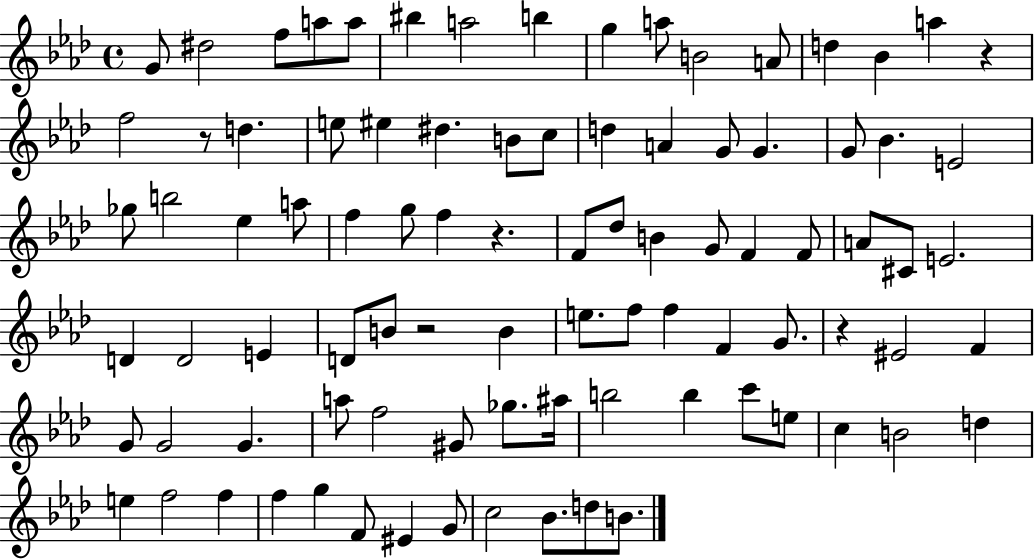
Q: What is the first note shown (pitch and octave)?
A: G4